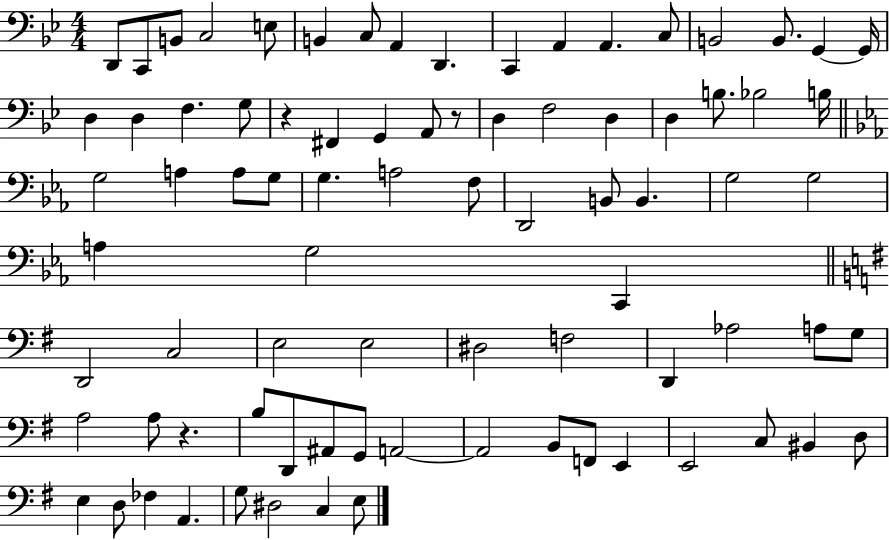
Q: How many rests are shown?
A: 3